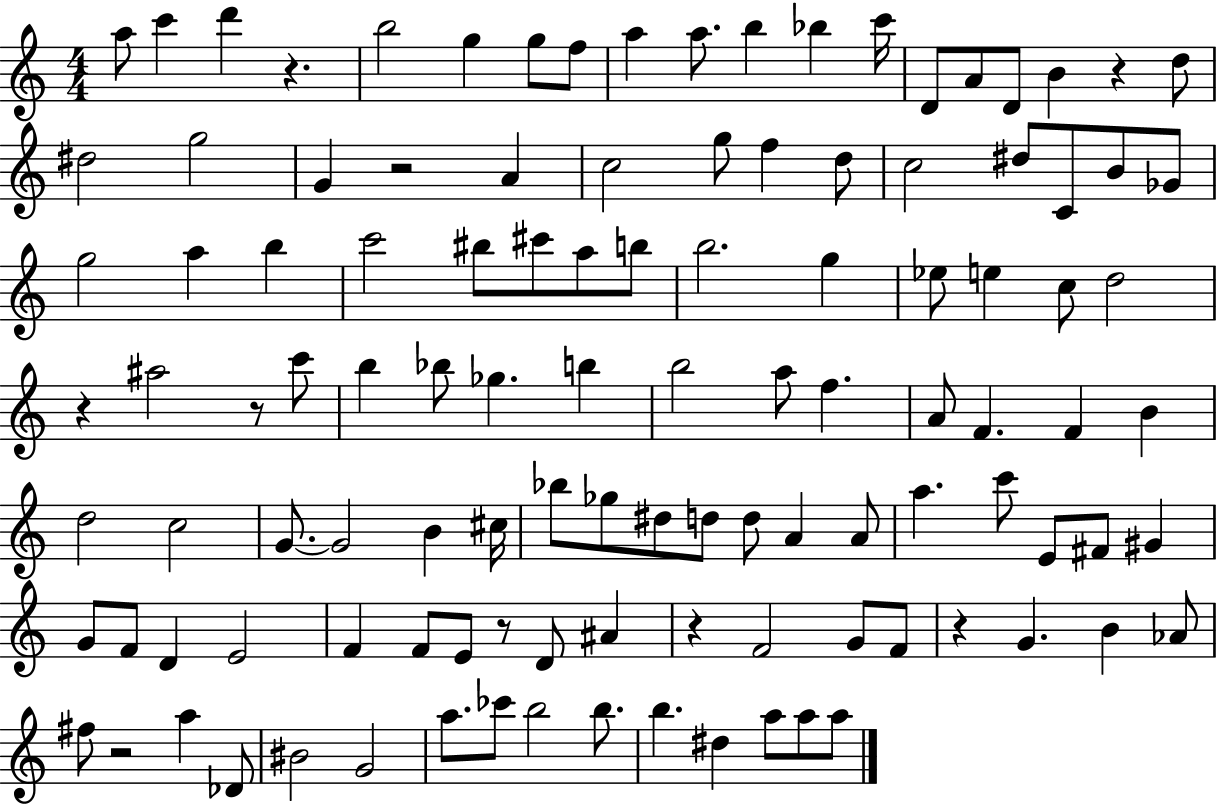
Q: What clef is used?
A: treble